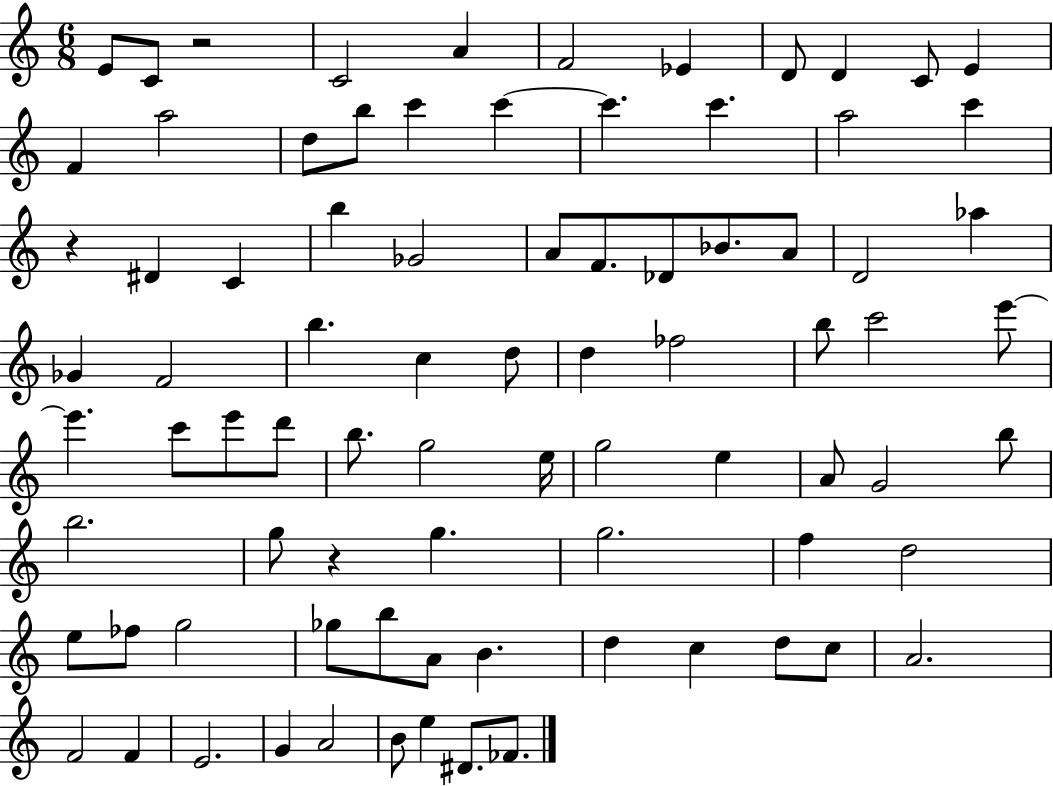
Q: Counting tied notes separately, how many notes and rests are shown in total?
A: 83